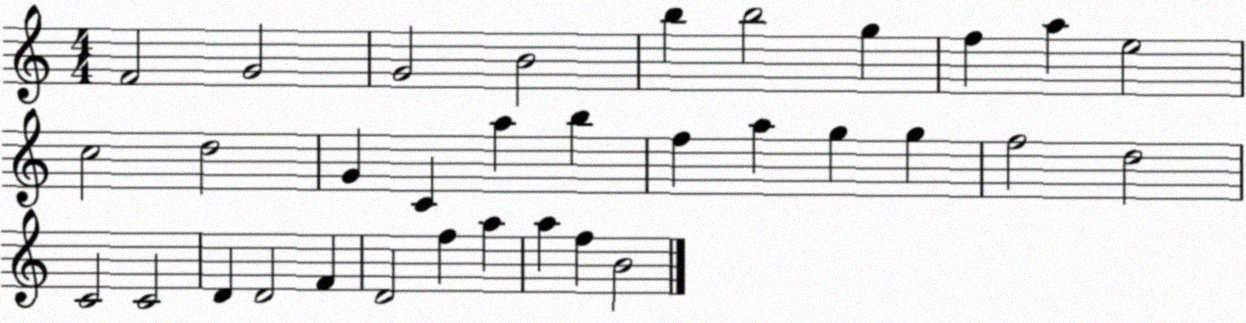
X:1
T:
M:4/4
L:1/8
K:C
F4 G4 | G4 B4 | b2 b4 g2 | f2 a2 e4 |
c4 d4 | G2 C2 a2 b2 | f2 a2 g2 g2 | f4 d4 |
C4 C4 | D2 D4 F2 | D4 f2 a2 | a2 f2 B4 |]